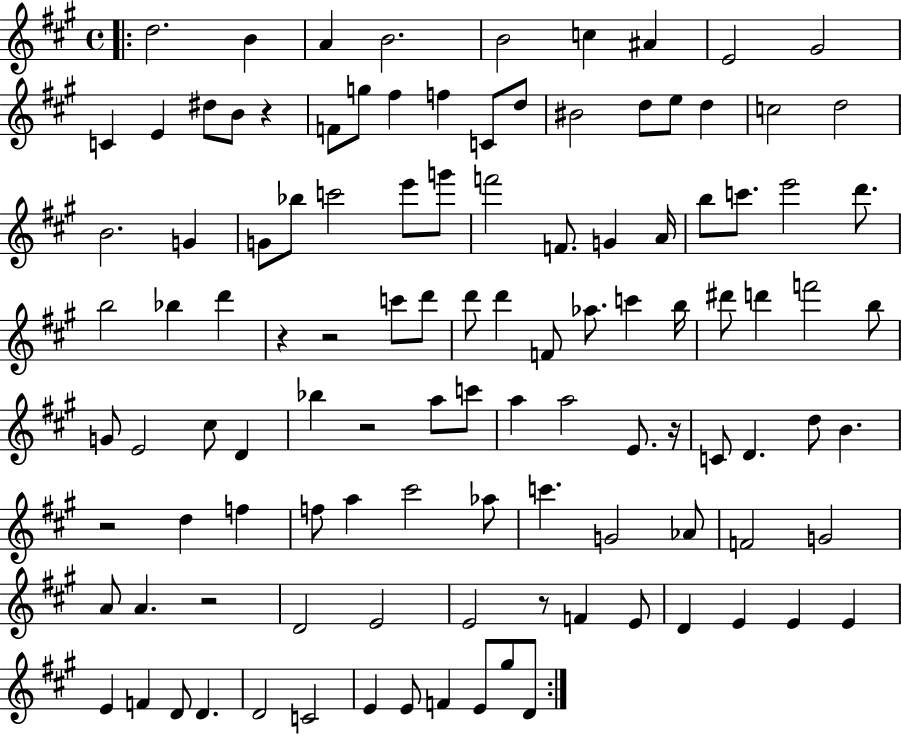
X:1
T:
M:C
L:1/8
K:A
|: d6 B2 | A2 B6 | B4 =c2 ^A2 | E4 G4 |
=C2 E2 ^d B z2 | =F =g ^f2 =f2 =C d | ^B4 d e d2 | =c4 d4 |
B6 =G2 | =G _b =c'4 e' =g' | =f'4 =F3/2 =G2 A/2 | b =c'3/2 e'4 d'3/2 |
b4 _b2 d'2 | z2 z4 =c' d' | d' d'2 =F _a3/2 =c'2 b/2 | ^d' =d'2 =f'4 b |
=G E4 c D2 | _b2 z4 a =c' | a2 a4 E3/2 z/2 | =C D3 d B3 |
z4 d2 =f2 | =f a2 c'4 _a | =c'3 =G4 _A | =F4 =G4 |
A A3 z4 | D4 E4 | E4 z =F2 E | D2 E2 E2 E2 |
E2 =F2 D D3 | D4 =C4 | E2 E =F2 E g D :|